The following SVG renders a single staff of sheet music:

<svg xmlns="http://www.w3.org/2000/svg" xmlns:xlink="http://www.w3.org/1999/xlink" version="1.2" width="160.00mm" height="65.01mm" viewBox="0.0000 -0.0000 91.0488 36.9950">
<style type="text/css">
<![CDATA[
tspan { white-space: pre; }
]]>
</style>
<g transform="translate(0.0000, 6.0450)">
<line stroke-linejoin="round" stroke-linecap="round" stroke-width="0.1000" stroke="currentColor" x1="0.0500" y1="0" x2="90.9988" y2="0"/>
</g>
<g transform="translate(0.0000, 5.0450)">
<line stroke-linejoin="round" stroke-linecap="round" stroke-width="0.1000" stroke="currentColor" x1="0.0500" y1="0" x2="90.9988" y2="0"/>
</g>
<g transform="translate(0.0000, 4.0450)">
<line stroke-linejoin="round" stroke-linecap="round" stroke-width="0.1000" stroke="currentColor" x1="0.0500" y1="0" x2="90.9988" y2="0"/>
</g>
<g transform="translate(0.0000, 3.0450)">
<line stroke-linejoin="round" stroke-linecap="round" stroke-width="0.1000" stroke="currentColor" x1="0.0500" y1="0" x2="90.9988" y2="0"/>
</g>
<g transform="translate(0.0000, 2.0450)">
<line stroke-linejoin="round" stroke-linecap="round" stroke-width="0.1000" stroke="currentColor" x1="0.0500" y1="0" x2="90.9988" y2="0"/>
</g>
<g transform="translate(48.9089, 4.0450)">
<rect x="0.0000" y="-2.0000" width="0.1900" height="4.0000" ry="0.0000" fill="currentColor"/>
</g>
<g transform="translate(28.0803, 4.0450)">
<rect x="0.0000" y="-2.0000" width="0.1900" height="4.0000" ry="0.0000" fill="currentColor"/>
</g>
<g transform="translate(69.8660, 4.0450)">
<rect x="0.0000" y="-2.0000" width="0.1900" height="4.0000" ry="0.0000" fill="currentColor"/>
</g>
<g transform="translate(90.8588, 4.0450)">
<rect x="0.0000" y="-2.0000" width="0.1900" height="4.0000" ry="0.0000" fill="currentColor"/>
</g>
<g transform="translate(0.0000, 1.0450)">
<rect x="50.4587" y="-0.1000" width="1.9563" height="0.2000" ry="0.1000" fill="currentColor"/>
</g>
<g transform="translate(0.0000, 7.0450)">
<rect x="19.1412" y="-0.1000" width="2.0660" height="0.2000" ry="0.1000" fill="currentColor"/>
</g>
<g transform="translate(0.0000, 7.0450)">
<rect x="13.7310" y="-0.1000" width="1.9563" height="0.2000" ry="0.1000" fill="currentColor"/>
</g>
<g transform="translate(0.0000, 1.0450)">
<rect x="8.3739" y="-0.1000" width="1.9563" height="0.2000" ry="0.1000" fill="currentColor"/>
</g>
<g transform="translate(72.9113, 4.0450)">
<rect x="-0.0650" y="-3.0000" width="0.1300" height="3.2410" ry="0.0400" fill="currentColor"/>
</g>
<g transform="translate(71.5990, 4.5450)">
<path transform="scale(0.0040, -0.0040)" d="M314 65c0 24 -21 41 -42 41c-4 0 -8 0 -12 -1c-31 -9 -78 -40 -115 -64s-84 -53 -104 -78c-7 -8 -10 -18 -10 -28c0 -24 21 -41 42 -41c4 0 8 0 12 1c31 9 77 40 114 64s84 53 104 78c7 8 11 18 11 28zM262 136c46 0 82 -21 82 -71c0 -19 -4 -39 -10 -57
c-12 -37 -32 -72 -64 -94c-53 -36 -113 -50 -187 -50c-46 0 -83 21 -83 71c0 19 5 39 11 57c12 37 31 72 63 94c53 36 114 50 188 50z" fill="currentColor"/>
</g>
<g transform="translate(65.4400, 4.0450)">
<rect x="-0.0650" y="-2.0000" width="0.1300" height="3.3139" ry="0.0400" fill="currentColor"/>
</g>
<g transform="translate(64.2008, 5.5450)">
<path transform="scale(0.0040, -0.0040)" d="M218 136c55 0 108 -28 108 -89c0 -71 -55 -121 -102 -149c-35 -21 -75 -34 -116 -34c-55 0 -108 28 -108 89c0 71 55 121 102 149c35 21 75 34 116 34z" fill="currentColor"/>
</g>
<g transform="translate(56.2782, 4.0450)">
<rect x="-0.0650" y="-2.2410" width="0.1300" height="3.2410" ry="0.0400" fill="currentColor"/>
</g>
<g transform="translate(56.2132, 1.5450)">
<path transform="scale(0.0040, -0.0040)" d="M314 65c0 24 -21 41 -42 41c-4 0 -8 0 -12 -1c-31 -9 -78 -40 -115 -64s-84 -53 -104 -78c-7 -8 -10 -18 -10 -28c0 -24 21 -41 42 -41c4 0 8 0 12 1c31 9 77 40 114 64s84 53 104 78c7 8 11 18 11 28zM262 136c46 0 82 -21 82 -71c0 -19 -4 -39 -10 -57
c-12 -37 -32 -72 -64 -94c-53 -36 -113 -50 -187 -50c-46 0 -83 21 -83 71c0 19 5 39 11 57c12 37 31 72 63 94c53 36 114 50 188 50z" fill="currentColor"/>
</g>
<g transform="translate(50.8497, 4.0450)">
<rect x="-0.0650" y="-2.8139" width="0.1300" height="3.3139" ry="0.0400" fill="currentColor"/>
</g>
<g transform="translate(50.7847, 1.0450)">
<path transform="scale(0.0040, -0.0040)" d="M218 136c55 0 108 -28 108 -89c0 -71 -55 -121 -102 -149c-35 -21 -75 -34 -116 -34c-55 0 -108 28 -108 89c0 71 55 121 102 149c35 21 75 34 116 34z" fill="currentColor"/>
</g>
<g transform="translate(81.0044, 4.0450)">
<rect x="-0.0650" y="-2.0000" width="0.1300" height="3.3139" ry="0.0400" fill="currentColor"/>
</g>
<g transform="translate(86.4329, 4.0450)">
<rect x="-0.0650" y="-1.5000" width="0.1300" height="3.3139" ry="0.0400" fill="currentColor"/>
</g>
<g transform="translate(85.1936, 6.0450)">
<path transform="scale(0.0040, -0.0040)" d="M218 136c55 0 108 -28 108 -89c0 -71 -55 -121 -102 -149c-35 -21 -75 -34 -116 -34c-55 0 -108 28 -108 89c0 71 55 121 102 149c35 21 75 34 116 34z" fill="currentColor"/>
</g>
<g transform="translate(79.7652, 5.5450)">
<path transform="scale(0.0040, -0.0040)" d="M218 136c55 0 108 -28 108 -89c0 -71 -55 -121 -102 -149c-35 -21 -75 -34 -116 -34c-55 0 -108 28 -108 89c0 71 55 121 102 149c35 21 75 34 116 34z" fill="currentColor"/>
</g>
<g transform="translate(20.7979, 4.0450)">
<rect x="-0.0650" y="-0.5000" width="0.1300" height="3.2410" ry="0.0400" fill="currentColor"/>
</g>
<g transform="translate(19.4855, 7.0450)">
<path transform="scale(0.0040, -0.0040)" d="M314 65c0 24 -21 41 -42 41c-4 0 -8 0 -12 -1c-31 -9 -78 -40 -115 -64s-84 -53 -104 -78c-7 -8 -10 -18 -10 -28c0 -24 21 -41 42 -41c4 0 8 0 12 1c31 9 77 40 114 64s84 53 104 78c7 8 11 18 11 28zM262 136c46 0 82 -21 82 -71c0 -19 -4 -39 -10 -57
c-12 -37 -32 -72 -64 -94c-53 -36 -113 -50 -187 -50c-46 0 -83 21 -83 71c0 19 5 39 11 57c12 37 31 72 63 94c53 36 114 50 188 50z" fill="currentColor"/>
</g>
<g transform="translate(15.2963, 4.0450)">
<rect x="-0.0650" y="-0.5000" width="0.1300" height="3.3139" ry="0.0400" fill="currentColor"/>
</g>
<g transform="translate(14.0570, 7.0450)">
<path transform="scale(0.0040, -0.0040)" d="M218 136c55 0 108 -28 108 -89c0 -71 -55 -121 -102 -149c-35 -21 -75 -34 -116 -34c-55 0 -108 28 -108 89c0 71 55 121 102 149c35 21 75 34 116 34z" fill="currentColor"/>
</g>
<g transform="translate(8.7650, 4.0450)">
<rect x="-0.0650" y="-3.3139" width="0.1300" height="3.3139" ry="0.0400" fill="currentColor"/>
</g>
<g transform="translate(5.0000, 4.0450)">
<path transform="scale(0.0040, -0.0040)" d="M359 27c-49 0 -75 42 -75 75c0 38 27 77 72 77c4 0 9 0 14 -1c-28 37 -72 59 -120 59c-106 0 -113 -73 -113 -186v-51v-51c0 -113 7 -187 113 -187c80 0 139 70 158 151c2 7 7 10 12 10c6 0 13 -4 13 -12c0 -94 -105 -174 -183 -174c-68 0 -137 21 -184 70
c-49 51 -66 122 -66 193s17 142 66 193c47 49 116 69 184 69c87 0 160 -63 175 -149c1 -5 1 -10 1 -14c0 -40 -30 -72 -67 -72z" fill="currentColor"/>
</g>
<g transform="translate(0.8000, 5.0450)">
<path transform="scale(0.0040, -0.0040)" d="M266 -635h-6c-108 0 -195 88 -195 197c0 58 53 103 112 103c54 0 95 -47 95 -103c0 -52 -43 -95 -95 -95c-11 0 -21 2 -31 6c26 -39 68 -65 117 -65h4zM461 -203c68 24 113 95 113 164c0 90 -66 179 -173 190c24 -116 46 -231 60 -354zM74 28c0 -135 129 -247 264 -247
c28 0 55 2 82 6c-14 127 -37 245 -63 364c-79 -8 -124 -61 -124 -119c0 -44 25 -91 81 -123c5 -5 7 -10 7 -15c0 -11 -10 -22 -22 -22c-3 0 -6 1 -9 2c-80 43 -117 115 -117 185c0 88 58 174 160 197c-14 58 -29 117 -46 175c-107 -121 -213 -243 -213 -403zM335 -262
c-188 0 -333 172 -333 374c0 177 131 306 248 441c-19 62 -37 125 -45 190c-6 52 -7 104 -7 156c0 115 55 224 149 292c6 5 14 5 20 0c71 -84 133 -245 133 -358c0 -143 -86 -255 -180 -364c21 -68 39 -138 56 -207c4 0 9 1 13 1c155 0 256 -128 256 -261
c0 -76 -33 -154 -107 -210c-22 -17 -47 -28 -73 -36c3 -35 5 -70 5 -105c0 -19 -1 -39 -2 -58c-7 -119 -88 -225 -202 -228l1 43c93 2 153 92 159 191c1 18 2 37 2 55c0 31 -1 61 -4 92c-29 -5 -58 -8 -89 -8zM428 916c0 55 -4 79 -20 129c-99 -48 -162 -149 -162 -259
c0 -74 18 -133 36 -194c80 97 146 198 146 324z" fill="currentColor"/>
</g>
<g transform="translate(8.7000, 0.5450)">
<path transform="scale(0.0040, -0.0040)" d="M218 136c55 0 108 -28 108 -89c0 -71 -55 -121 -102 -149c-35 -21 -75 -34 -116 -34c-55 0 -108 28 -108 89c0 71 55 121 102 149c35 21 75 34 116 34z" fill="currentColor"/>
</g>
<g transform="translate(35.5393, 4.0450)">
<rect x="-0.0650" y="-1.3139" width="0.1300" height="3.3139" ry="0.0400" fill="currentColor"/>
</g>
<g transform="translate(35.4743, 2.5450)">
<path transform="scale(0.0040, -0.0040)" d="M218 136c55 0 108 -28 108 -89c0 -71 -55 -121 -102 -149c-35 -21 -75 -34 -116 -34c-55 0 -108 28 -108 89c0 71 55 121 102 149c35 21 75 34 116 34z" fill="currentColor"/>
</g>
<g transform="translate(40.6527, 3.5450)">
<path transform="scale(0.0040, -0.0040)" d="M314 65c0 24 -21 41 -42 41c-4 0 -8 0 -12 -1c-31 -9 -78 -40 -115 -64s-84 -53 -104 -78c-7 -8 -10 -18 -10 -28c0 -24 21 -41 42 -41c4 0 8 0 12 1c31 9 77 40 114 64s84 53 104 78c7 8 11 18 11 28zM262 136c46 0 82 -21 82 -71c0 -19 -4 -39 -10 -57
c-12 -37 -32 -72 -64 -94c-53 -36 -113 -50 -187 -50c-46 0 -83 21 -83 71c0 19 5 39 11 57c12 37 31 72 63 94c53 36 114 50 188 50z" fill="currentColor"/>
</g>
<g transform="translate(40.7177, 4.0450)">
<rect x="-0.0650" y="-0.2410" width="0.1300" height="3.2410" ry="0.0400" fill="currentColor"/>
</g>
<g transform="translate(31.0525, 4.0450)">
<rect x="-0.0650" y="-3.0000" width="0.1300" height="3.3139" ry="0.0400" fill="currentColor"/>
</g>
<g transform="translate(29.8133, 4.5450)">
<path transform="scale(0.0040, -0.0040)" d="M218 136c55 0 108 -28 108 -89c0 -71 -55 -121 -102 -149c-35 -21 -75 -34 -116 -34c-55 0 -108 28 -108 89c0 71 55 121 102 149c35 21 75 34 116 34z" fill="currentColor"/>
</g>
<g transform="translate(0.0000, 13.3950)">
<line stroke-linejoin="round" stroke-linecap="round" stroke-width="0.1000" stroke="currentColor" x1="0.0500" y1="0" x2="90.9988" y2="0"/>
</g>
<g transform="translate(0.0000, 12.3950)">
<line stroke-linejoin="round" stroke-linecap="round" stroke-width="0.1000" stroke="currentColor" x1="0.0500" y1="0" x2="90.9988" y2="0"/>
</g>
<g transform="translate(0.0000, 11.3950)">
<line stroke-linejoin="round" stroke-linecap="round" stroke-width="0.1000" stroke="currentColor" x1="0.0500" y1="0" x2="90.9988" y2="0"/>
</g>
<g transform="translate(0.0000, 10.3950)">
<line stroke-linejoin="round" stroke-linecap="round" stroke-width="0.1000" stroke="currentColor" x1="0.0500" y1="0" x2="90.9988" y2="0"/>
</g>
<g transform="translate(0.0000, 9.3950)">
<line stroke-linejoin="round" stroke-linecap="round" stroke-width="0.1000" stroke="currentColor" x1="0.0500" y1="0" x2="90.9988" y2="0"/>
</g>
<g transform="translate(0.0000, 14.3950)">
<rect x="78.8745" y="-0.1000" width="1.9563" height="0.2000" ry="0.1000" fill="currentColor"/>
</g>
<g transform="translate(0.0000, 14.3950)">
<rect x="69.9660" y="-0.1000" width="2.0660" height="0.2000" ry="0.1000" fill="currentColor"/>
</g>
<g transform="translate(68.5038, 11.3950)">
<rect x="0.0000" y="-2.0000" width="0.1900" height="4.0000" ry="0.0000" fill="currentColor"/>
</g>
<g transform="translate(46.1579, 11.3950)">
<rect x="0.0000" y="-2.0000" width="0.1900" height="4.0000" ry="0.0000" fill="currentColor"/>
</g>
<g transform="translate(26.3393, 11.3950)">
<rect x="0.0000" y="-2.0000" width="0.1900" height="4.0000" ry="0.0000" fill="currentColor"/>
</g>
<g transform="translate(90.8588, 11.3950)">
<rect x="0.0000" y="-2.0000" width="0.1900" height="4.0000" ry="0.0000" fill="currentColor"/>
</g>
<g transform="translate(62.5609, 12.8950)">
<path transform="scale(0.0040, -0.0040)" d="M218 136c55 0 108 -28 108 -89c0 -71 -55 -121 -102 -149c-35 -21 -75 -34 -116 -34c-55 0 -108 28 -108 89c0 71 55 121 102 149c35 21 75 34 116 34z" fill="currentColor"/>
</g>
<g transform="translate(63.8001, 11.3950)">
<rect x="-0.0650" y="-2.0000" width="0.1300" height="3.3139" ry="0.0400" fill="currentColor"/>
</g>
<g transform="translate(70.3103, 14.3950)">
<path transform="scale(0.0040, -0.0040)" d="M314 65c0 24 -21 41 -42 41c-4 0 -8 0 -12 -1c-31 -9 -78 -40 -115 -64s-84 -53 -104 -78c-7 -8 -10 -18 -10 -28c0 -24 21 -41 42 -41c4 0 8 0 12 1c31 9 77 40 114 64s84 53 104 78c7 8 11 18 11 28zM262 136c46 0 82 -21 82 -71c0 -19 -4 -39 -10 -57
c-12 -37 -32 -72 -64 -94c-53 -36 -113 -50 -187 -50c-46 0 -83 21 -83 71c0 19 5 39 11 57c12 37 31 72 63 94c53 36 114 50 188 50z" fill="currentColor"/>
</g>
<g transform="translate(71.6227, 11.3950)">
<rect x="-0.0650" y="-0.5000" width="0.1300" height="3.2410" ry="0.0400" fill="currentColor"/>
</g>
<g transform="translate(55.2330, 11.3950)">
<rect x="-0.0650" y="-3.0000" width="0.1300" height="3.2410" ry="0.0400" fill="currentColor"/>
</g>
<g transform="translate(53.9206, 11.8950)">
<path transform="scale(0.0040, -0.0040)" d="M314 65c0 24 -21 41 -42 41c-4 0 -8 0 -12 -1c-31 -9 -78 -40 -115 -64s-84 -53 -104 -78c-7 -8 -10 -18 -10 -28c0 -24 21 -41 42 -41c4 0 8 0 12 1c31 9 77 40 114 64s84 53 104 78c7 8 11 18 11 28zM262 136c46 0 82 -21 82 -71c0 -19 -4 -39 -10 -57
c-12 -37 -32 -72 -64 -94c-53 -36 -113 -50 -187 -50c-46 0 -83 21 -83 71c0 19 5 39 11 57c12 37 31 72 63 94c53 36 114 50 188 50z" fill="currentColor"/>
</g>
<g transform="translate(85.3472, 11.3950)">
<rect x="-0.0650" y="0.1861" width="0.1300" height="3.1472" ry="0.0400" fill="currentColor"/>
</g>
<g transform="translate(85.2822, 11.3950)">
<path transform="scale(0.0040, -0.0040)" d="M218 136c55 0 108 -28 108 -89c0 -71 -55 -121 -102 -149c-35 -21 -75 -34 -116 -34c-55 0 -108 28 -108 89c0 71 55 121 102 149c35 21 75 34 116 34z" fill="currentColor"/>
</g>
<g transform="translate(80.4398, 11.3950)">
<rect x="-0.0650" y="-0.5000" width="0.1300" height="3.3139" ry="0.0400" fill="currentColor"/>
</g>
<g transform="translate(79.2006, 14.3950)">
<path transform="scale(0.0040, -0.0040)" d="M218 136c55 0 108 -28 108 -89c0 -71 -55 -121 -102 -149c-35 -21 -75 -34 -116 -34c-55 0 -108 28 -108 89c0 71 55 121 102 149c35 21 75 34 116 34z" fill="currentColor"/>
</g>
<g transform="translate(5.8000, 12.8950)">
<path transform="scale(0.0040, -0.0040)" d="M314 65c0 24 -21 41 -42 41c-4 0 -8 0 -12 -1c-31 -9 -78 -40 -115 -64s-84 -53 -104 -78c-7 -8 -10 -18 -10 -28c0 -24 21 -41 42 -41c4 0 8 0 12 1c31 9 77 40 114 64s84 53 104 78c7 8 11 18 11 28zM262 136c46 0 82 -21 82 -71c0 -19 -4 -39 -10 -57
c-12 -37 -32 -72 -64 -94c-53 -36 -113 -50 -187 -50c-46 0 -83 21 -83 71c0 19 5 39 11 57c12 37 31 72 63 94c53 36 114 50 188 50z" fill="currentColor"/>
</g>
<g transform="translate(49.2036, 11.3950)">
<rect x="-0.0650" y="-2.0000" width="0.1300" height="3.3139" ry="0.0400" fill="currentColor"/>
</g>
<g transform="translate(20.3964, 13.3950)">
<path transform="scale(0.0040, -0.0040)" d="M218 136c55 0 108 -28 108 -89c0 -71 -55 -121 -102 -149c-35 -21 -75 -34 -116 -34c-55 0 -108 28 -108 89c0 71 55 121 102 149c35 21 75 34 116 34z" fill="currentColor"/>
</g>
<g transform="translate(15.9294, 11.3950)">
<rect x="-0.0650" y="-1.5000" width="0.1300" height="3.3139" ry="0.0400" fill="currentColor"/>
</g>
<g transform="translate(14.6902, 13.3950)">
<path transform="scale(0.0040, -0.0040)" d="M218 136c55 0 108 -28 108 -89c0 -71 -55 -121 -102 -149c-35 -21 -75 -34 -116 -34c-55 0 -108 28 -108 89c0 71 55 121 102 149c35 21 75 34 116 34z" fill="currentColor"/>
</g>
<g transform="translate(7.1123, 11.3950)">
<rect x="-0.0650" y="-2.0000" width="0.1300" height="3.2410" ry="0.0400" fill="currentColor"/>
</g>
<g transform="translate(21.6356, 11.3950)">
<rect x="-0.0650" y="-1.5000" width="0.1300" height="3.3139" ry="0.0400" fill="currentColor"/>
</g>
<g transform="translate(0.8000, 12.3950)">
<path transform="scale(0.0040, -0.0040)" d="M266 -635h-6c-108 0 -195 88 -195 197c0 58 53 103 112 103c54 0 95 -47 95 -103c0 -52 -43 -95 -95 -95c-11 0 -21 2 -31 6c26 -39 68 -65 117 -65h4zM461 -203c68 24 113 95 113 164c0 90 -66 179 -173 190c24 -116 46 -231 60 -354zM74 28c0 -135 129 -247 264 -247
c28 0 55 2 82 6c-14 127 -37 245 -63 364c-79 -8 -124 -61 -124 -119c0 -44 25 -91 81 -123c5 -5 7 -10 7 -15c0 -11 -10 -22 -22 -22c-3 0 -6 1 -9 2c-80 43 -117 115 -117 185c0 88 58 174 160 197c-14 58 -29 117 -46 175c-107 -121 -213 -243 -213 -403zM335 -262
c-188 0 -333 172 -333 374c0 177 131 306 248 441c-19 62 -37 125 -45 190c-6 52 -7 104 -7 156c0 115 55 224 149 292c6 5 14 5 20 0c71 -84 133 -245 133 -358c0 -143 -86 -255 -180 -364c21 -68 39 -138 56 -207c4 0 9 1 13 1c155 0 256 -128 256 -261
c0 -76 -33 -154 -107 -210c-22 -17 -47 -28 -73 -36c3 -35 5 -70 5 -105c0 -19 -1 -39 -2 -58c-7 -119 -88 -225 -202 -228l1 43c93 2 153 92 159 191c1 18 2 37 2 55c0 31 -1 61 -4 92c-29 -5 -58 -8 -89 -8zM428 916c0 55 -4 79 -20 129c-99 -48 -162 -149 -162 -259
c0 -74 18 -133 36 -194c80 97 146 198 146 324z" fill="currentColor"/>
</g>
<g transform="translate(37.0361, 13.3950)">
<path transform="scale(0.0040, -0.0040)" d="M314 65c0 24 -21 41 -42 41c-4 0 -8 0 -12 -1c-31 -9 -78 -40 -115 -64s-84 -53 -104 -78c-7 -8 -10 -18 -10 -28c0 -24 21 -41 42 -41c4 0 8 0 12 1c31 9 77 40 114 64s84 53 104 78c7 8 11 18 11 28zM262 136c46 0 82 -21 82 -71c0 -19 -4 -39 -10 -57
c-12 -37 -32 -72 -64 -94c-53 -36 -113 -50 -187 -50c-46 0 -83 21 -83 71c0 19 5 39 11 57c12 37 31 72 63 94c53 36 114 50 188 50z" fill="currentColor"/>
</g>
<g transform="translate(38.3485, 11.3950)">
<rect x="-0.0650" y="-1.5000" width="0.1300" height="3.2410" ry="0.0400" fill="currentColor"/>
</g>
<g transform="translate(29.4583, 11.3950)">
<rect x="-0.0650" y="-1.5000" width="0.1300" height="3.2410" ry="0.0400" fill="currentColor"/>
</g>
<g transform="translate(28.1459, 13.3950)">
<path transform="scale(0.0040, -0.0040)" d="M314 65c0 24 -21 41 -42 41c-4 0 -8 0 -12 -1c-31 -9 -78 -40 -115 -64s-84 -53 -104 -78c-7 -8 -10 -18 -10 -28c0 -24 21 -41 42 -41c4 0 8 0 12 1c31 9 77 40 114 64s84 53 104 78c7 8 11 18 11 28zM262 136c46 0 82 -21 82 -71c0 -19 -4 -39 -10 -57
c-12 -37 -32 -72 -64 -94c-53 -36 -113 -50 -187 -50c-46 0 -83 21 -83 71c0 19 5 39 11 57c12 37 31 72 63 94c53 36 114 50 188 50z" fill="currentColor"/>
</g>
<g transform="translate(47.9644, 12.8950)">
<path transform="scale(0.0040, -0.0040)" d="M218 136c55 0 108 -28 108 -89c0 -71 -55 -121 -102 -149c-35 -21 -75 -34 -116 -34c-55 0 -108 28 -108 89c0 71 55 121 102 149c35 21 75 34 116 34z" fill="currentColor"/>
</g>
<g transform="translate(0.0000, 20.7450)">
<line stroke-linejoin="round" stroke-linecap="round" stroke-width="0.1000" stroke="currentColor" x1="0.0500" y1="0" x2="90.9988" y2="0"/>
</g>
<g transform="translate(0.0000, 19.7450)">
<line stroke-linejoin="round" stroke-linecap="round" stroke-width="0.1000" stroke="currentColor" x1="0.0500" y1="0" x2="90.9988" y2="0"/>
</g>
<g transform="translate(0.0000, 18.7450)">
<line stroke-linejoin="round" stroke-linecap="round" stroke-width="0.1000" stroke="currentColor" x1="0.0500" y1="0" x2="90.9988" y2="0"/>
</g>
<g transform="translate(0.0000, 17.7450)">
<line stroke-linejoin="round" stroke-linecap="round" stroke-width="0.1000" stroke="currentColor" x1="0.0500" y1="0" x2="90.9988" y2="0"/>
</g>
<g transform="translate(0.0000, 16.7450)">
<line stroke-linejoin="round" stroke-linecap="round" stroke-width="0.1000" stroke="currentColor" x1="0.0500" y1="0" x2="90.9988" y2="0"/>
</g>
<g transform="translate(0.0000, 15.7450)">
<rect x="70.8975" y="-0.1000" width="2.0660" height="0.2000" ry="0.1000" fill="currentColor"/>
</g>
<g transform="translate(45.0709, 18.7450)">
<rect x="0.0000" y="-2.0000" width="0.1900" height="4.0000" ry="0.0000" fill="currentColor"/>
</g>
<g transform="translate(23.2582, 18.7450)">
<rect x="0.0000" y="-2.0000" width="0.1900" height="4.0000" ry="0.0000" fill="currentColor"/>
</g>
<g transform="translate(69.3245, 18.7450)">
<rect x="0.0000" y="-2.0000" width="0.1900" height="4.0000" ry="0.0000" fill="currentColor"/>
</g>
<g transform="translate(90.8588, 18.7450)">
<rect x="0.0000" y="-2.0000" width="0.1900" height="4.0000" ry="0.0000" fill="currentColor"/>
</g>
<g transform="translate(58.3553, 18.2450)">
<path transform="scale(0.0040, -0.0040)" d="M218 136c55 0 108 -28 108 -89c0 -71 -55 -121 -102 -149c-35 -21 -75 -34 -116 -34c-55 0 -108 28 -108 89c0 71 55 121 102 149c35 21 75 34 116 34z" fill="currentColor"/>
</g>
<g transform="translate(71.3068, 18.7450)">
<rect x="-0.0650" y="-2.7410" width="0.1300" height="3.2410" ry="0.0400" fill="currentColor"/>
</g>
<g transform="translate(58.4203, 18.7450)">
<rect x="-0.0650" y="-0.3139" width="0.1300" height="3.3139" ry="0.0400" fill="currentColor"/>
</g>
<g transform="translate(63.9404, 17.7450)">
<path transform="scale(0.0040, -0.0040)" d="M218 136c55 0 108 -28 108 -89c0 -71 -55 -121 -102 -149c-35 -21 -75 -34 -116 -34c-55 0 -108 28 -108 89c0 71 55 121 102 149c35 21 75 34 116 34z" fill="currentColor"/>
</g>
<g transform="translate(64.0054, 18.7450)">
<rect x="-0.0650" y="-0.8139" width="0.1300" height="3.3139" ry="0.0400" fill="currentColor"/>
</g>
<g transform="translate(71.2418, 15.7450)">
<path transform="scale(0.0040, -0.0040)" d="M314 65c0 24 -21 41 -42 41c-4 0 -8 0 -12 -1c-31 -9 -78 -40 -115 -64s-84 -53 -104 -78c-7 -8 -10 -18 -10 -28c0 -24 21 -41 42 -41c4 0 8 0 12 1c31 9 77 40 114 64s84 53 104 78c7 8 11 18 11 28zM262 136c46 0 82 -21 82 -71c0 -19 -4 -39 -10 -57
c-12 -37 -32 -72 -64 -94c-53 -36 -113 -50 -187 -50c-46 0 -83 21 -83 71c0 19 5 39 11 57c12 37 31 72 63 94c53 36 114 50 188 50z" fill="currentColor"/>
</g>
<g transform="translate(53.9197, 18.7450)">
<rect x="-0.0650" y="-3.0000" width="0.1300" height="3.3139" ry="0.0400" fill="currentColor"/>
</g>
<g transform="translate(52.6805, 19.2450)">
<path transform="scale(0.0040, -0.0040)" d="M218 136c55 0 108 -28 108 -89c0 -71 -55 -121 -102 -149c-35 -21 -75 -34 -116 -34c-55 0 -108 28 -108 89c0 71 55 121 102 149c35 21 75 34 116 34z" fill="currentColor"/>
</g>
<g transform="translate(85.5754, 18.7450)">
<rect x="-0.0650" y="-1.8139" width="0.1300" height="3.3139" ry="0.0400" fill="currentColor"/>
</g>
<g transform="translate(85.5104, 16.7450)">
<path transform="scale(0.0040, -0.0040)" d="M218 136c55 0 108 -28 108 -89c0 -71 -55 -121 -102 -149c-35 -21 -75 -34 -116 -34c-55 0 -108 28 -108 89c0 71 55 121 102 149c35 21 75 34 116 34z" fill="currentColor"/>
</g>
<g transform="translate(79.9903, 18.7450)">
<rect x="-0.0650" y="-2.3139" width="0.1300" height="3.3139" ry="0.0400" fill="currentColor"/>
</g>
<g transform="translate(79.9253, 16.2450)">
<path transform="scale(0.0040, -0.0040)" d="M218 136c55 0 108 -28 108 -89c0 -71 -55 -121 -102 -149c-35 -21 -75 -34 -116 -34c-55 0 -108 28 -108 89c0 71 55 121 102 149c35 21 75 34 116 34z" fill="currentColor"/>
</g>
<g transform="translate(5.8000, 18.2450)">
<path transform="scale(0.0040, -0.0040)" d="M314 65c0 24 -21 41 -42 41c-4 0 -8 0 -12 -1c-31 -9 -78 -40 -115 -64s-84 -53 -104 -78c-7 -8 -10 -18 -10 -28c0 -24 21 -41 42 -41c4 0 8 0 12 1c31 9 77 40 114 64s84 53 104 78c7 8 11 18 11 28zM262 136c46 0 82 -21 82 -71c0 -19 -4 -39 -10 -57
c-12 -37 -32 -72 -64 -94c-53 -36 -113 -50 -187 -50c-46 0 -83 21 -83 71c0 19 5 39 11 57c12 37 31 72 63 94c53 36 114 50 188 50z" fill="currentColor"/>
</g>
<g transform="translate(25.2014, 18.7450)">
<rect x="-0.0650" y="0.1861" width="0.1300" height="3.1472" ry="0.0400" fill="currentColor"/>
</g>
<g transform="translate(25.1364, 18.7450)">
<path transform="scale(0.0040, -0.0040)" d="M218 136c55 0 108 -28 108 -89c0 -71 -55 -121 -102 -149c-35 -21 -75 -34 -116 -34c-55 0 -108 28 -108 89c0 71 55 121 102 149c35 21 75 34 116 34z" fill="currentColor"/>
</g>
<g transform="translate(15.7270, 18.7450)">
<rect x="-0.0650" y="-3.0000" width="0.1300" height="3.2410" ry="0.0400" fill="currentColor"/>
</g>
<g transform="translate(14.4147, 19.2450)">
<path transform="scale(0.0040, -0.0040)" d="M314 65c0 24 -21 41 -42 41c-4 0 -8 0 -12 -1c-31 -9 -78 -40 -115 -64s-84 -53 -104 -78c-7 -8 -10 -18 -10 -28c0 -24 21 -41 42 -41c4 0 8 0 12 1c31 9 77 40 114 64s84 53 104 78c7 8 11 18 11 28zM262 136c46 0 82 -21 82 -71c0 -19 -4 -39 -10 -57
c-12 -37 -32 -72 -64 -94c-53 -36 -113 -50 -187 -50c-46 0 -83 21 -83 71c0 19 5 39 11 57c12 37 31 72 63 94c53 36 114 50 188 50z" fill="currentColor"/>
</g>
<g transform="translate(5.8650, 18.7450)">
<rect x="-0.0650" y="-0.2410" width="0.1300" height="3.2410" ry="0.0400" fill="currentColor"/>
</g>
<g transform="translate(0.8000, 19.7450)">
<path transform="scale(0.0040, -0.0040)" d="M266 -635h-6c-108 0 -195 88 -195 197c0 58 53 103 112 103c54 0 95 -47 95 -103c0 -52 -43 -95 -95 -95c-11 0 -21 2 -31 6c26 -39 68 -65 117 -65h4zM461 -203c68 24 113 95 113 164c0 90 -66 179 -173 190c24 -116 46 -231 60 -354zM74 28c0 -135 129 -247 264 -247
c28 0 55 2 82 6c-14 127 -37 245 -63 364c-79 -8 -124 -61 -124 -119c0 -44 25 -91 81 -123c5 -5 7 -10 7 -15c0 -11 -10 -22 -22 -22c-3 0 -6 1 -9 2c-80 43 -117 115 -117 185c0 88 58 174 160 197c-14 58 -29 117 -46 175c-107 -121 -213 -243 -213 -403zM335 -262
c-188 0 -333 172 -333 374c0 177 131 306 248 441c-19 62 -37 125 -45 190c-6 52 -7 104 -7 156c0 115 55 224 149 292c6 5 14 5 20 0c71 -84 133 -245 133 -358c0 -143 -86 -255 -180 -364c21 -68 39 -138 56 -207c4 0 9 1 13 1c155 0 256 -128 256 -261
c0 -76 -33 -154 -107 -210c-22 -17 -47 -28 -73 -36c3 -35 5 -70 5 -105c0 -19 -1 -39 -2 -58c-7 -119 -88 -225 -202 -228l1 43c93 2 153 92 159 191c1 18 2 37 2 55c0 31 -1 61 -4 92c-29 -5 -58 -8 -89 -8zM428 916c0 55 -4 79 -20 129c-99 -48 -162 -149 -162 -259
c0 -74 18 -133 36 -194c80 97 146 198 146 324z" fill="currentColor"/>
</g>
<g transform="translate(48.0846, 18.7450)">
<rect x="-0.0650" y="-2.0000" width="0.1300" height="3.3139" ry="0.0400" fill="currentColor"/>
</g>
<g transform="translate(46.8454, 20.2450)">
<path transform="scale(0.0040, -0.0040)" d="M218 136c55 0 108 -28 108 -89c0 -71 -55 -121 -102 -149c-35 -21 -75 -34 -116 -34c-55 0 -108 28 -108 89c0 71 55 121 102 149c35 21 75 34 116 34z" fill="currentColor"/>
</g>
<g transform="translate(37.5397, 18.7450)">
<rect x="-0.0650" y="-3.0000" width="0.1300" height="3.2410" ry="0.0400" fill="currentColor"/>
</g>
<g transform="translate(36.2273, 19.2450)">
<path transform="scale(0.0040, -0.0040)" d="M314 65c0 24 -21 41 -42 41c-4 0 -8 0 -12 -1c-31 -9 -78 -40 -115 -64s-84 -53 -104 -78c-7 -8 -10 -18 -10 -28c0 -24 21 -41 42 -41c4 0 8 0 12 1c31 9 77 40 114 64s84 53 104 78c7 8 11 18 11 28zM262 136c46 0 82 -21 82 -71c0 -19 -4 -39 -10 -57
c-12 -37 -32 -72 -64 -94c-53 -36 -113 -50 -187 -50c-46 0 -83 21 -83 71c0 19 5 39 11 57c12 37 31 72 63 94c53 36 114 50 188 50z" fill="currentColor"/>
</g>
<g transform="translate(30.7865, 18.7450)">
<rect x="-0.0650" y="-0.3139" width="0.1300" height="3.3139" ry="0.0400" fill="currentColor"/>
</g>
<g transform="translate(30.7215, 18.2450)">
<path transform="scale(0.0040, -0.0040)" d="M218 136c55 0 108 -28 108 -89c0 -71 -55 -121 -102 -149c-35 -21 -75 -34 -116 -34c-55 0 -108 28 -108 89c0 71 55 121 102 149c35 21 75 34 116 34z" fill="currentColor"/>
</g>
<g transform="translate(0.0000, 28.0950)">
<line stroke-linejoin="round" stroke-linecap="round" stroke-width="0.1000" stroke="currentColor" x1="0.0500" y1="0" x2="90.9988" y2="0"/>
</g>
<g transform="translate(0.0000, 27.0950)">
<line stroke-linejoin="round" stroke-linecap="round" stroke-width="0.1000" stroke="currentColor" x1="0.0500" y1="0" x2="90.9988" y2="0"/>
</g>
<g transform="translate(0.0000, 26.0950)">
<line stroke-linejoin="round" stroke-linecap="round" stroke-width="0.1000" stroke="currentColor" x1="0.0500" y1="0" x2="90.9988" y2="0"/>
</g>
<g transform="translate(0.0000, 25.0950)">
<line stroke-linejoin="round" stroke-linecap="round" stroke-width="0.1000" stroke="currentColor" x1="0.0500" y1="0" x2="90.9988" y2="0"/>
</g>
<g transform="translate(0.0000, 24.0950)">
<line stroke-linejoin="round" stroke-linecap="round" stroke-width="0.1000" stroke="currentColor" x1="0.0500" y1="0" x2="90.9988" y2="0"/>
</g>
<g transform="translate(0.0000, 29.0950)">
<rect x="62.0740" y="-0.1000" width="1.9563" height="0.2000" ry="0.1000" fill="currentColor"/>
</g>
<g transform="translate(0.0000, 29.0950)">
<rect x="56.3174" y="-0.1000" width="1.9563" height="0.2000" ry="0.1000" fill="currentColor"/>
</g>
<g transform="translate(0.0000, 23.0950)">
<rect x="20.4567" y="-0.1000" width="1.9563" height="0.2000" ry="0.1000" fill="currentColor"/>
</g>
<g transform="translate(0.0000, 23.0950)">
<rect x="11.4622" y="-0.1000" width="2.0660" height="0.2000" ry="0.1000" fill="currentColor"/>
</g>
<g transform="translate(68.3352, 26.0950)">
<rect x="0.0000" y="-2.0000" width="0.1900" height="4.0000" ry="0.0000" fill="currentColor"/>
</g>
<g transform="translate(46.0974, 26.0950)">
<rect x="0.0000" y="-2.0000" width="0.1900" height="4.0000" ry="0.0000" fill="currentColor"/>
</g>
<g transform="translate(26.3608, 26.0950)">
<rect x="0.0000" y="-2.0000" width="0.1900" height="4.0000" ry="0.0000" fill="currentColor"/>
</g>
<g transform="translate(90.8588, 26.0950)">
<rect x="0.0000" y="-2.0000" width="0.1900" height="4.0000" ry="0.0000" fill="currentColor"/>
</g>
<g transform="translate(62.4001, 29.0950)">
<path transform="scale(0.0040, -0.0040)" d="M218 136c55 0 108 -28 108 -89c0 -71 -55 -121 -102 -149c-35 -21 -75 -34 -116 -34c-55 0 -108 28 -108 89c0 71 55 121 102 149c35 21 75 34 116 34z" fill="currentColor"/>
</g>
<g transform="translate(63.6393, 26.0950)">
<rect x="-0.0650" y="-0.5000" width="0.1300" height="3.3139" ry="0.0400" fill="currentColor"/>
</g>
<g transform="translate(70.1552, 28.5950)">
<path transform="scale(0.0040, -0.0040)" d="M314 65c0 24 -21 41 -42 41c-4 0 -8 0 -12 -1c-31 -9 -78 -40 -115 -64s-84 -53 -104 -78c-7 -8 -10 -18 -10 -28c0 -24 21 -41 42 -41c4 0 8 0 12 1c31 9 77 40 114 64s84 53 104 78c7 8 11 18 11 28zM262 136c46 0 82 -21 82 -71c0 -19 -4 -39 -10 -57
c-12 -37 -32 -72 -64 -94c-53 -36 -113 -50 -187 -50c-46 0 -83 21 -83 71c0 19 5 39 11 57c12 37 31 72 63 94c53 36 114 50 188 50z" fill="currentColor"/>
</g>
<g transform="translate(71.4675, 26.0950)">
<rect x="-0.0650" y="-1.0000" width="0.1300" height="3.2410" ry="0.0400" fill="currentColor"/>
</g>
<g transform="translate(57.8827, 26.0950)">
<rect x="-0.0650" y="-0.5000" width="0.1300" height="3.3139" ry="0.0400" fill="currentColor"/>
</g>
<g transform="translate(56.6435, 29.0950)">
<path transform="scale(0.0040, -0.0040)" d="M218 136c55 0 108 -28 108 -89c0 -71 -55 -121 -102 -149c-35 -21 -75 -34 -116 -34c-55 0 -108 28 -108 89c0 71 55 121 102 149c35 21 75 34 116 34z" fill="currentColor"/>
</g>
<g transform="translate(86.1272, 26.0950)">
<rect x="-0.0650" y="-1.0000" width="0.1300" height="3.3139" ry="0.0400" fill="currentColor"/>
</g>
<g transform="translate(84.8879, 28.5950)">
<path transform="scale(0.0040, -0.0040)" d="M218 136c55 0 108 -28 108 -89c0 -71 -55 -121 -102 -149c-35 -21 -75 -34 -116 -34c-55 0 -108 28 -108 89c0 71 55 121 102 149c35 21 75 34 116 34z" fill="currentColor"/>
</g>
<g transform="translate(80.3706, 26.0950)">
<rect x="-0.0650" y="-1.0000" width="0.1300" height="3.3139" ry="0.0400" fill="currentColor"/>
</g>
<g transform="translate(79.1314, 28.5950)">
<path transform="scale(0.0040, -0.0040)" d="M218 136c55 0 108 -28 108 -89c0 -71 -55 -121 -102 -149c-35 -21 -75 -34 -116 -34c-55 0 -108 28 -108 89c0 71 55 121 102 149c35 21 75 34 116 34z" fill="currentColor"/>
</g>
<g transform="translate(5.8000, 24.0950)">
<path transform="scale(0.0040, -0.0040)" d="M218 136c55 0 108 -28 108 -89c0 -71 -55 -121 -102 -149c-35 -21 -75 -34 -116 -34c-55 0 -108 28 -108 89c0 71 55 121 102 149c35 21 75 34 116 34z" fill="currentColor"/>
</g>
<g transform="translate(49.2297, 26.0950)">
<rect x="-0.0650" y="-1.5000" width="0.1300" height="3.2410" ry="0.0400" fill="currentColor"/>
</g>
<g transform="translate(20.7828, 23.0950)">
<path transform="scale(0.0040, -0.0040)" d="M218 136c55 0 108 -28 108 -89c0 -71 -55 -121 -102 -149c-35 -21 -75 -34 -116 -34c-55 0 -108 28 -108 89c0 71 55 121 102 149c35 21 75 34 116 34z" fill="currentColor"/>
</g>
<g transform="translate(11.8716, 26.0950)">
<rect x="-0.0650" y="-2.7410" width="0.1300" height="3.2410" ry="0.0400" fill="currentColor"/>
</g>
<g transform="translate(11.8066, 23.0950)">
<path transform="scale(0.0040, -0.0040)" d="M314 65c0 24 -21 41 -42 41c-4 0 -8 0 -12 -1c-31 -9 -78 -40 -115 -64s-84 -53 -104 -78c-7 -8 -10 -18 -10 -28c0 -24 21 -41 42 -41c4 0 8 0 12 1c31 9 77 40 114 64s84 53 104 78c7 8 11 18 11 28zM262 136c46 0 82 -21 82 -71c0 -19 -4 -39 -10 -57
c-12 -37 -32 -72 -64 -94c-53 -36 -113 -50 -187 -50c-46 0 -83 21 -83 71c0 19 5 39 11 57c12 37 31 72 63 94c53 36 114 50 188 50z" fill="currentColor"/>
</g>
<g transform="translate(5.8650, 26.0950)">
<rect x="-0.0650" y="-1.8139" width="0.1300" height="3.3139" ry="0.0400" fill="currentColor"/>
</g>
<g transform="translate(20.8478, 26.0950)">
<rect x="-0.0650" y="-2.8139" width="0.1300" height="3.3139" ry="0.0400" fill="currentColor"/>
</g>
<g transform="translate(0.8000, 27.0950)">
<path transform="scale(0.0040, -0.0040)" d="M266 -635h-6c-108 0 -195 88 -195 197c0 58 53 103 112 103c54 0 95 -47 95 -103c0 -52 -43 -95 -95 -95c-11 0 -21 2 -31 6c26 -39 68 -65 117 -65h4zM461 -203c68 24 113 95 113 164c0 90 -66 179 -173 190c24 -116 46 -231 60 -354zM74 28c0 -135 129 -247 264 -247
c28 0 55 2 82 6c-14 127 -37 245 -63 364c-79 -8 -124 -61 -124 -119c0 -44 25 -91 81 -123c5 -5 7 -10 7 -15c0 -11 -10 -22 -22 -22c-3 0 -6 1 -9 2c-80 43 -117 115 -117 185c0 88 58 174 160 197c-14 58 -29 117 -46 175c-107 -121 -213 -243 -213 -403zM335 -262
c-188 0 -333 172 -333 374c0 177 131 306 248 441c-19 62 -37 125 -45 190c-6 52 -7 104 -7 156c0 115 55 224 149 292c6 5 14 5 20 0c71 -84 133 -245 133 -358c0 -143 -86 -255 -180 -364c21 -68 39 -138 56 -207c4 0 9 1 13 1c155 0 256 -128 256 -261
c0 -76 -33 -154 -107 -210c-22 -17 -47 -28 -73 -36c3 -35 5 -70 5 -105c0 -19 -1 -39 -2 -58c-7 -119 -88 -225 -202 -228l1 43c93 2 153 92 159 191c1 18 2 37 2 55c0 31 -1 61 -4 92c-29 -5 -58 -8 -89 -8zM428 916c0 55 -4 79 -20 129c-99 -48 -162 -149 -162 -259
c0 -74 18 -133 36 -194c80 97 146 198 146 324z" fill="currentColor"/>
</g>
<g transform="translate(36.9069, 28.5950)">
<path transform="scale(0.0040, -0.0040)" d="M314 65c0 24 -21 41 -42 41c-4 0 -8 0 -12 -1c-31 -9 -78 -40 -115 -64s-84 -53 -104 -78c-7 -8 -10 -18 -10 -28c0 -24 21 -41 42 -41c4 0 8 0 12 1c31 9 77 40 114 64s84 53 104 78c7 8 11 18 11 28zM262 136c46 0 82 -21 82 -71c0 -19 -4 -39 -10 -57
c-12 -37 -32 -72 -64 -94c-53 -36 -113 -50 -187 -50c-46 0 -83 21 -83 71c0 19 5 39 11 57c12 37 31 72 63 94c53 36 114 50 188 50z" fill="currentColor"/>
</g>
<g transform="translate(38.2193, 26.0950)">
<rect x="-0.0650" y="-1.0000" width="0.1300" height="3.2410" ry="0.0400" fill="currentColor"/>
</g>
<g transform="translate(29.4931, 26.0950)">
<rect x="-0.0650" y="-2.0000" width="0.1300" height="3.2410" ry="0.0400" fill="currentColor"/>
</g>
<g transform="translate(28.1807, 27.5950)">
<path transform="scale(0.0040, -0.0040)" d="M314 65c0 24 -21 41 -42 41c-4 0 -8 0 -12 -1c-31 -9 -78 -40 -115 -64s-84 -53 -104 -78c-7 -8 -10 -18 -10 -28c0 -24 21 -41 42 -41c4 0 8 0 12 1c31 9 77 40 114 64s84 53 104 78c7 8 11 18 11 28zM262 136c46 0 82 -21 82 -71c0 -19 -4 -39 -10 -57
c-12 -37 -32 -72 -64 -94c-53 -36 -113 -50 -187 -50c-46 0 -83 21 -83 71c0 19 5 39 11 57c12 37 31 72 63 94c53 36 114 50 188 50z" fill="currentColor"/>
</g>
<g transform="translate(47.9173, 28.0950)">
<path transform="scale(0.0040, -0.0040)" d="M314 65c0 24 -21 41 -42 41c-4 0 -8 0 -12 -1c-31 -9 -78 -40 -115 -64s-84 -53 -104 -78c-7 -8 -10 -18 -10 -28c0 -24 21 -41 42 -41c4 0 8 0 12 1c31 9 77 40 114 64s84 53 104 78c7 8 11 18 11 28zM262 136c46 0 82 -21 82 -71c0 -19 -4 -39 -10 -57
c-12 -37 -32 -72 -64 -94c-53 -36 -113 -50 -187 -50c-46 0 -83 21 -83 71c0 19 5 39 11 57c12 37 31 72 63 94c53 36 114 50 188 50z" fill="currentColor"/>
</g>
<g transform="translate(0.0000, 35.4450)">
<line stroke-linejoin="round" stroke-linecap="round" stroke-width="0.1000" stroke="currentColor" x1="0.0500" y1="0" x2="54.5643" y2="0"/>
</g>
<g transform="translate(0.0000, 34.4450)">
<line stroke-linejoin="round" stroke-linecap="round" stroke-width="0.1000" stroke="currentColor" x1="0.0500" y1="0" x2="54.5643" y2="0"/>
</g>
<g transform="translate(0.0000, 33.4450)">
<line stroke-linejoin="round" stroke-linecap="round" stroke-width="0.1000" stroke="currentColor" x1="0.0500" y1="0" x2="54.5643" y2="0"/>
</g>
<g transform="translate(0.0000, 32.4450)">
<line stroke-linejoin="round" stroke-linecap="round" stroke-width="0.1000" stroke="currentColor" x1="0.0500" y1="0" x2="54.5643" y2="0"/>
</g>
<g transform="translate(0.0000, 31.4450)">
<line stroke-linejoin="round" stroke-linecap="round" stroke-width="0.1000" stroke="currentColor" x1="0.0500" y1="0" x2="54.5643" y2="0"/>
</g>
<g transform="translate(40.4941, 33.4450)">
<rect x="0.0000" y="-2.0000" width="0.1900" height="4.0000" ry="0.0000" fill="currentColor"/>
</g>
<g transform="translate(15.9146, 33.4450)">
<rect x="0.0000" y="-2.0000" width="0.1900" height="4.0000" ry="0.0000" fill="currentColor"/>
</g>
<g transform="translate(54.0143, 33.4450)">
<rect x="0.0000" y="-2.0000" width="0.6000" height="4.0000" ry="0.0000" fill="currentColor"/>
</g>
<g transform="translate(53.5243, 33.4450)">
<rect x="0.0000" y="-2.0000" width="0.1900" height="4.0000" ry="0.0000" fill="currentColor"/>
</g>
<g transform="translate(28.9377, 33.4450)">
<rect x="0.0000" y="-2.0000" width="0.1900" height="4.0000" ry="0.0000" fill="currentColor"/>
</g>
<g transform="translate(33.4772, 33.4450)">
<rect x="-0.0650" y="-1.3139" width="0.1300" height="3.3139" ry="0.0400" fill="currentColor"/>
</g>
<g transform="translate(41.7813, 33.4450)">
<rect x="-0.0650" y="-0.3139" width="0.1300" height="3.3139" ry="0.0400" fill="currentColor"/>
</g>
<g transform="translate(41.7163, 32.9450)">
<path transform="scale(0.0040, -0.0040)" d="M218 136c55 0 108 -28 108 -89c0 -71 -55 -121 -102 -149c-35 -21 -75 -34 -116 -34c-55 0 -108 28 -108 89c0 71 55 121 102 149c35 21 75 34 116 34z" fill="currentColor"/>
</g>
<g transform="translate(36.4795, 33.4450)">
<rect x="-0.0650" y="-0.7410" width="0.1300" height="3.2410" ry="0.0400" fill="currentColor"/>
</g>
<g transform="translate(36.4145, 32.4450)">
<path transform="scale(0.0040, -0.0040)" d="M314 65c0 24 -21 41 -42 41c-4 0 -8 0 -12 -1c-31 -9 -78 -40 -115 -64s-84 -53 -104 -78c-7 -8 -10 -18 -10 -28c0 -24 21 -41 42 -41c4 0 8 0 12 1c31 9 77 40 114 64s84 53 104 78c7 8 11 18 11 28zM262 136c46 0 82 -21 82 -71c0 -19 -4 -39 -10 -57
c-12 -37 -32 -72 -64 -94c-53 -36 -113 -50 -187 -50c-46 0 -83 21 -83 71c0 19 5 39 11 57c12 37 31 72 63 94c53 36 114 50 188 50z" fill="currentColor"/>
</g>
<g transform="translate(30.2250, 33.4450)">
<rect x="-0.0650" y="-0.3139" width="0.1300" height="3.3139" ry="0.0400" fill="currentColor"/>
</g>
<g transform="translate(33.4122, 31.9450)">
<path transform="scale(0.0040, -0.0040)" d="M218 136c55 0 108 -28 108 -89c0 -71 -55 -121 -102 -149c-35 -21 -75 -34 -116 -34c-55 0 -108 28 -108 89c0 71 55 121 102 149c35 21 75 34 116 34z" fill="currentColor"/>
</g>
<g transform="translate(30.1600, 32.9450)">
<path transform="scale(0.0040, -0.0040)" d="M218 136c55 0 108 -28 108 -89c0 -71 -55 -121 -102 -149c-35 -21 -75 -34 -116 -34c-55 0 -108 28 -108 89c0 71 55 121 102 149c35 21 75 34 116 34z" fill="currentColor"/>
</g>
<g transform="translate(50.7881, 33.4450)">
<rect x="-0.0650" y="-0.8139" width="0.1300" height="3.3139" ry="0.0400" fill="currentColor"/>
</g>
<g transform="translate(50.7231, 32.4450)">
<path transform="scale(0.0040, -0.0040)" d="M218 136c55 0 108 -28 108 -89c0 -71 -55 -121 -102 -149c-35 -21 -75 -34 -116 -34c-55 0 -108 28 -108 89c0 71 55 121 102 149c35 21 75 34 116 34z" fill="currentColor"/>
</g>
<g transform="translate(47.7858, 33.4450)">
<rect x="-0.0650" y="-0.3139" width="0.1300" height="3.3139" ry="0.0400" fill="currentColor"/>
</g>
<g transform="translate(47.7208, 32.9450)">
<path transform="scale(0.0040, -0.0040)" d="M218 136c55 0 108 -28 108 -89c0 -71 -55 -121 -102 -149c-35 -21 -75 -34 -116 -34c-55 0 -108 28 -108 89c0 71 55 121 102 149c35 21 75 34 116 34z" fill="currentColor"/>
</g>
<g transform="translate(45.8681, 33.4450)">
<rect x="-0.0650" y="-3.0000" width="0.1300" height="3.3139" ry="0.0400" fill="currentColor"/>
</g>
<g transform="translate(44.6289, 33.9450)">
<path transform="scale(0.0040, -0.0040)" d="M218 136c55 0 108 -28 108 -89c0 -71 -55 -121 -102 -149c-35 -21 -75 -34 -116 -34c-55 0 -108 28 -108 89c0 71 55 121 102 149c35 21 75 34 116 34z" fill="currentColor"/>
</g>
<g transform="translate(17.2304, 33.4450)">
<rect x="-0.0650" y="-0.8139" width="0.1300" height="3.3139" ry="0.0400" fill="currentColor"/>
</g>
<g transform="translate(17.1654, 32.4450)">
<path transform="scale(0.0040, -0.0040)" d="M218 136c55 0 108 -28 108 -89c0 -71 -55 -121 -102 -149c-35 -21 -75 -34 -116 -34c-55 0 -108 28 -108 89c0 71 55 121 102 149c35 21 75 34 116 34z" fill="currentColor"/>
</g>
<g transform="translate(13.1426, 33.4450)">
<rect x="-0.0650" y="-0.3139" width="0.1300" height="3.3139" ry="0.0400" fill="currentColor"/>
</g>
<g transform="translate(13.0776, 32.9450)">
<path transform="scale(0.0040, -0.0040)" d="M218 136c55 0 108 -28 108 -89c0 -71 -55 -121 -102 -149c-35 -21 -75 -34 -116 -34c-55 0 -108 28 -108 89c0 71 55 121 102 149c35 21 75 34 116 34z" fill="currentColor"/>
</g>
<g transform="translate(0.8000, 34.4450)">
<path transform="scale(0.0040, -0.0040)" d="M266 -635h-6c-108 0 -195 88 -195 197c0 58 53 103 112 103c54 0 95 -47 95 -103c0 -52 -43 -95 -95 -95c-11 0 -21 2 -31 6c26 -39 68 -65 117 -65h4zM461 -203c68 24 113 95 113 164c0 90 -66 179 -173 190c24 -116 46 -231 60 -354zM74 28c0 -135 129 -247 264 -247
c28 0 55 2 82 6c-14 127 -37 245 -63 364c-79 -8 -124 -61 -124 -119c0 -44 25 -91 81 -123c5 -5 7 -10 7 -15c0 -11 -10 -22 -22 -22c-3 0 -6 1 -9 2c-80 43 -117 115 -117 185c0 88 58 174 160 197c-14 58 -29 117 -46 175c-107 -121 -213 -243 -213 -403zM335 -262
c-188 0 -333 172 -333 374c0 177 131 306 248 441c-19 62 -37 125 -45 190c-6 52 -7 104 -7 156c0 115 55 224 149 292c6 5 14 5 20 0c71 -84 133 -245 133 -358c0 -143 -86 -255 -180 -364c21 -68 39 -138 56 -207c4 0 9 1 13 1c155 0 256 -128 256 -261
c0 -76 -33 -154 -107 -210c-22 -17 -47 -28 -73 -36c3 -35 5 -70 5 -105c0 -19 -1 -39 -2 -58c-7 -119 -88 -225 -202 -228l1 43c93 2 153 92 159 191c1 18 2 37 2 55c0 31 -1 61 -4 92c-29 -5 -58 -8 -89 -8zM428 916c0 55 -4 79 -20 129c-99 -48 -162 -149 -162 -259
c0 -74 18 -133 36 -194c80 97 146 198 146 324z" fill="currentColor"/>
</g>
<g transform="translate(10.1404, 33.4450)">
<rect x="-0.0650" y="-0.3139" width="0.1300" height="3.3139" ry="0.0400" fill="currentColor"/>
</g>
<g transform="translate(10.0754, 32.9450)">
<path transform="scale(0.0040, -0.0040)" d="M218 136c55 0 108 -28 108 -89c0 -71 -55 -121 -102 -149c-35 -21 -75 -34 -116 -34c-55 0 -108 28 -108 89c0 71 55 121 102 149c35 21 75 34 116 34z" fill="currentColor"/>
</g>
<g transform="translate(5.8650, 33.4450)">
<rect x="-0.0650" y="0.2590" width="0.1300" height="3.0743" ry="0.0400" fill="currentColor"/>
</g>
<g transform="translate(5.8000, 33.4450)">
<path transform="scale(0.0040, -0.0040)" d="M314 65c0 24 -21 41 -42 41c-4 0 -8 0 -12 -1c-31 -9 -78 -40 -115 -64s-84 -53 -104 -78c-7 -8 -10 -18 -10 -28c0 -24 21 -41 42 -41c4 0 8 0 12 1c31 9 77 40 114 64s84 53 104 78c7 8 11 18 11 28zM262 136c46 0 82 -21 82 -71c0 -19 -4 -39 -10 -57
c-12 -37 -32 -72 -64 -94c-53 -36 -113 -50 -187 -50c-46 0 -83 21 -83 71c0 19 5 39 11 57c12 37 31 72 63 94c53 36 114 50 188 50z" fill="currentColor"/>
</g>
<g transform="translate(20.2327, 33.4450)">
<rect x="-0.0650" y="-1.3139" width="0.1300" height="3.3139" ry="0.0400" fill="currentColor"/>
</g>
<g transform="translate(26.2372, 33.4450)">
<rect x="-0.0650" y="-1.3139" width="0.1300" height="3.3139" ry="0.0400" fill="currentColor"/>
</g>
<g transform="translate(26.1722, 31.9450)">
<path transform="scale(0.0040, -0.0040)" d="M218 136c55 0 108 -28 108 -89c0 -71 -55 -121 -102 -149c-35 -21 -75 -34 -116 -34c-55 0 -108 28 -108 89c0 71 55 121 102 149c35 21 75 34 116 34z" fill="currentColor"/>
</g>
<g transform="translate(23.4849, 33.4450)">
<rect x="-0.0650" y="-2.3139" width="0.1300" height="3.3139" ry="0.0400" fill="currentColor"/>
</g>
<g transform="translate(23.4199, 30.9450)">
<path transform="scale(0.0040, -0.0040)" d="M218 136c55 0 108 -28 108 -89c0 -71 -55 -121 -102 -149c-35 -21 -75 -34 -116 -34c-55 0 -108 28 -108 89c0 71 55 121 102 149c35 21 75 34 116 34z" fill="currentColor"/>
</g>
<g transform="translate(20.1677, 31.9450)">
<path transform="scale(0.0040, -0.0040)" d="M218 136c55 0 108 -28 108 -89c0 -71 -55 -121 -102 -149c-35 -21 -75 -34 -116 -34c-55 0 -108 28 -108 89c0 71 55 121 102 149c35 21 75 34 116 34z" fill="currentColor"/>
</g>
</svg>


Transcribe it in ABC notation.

X:1
T:
M:C
L:1/8
K:C
b2 C2 C4 | A2 e2 c4 | a2 g4 F2 | A4 F2 E2 |
F4 E2 E2 | E4 E4 | F2 A4 F2 | C4 C2 B2 |
c4 A4 | B2 c2 A4 | F2 A2 c2 d2 | a4 g2 f2 |
f2 a4 a2 | F4 D4 | E4 C2 C2 | D4 D2 D2 |
B4 c2 c2 | d2 e2 g2 e2 | c2 e2 d4 | c2 A2 c2 d2 |]